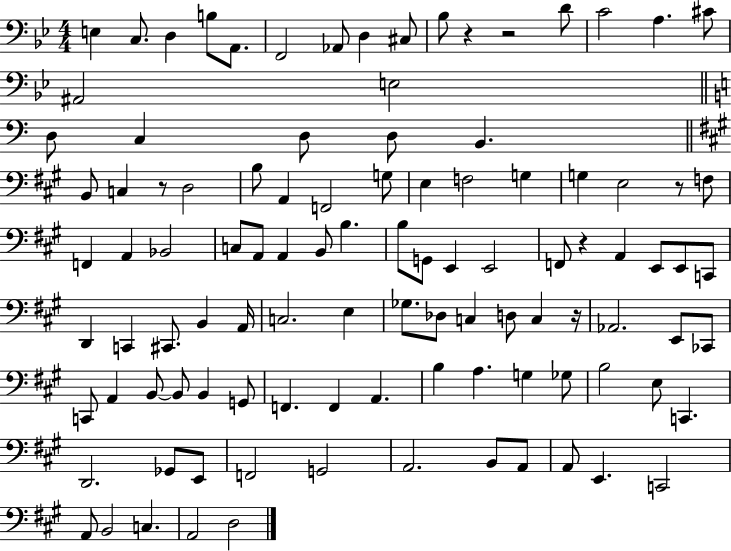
{
  \clef bass
  \numericTimeSignature
  \time 4/4
  \key bes \major
  e4 c8. d4 b8 a,8. | f,2 aes,8 d4 cis8 | bes8 r4 r2 d'8 | c'2 a4. cis'8 | \break ais,2 e2 | \bar "||" \break \key a \minor d8 c4 d8 d8 b,4. | \bar "||" \break \key a \major b,8 c4 r8 d2 | b8 a,4 f,2 g8 | e4 f2 g4 | g4 e2 r8 f8 | \break f,4 a,4 bes,2 | c8 a,8 a,4 b,8 b4. | b8 g,8 e,4 e,2 | f,8 r4 a,4 e,8 e,8 c,8 | \break d,4 c,4 cis,8. b,4 a,16 | c2. e4 | ges8. des8 c4 d8 c4 r16 | aes,2. e,8 ces,8 | \break c,8 a,4 b,8~ b,8 b,4 g,8 | f,4. f,4 a,4. | b4 a4. g4 ges8 | b2 e8 c,4. | \break d,2. ges,8 e,8 | f,2 g,2 | a,2. b,8 a,8 | a,8 e,4. c,2 | \break a,8 b,2 c4. | a,2 d2 | \bar "|."
}